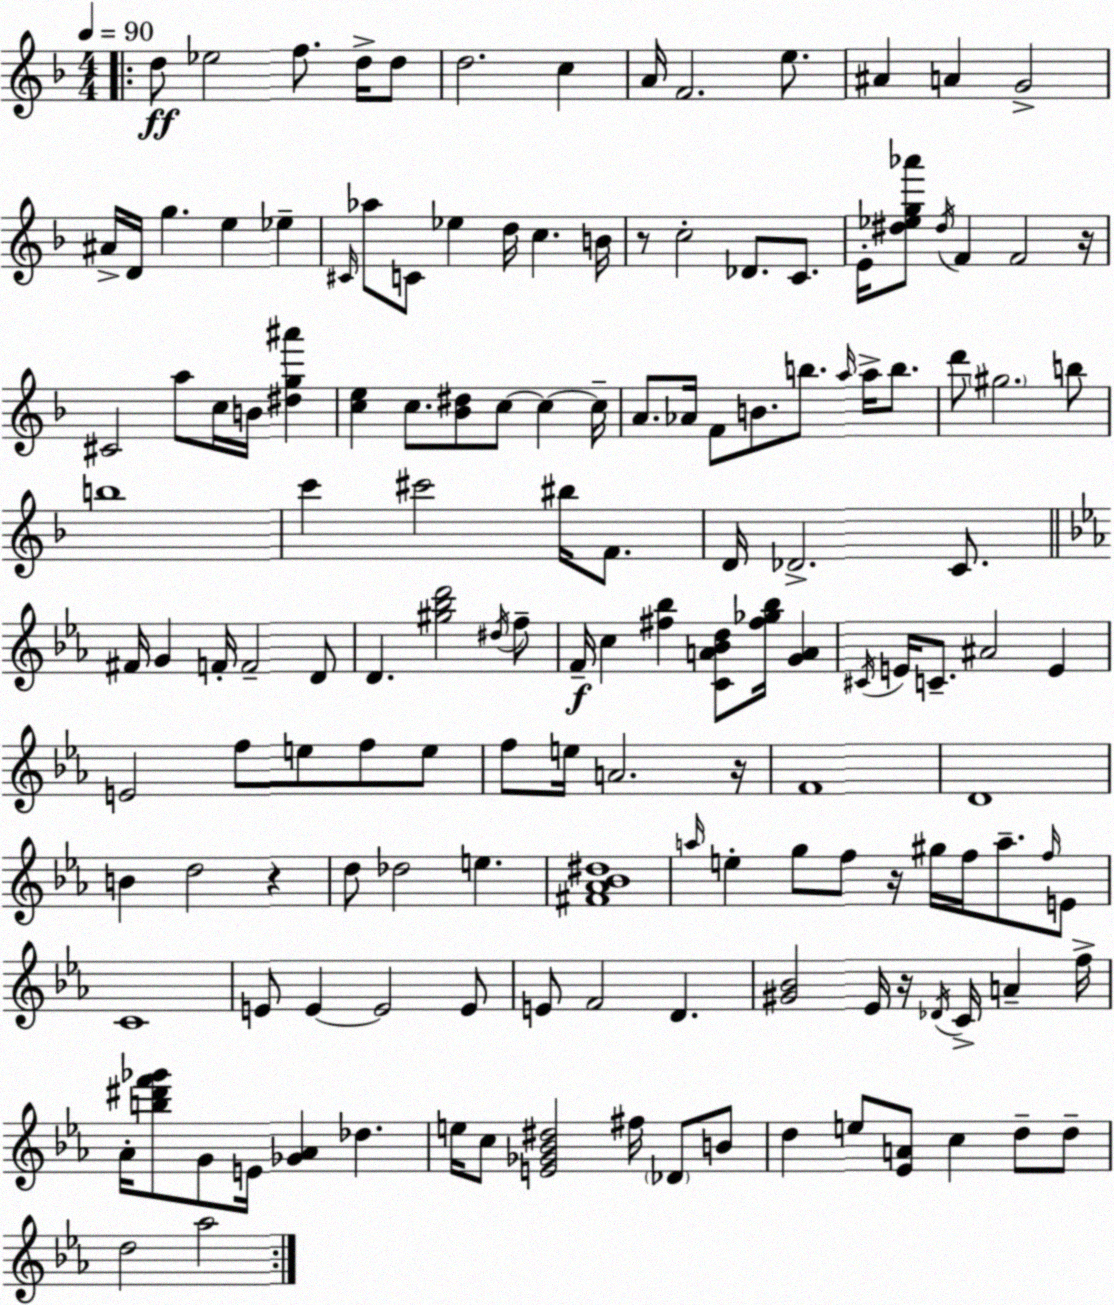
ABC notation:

X:1
T:
M:4/4
L:1/8
Q:1/4=90
K:F
|: !ff!d _e4 f3/2 !accent!d/2 d | d6 c2 | A/2 F6 e3/2 | ^A2 =A2 !accent!G4 |
!accent!^A/2 D/2 g3 e2 !tenuto!_e2 | {^C/2} _a =C _e2 d/2 =c3 =B/2 | z .c4 _D3/2 C3/2 | .E/2 [^d_eg_a'] {/^d/2} F2 F4 z/2 |
^C4 a =c/2 =B/2 [^dg^a']2 | [ce]2 c3/2 [B^d] c- c2- !tenuto!c/2 | A3/2 _A/2 F =B3/2 =b3/2 {=a/2} !accent!=a/2 =b3/2 | d' ^g6 =b |
=b8 | c'2 ^c'4 ^b/2 F3/2 | D/2 !accent!_D6 C3/2 ||
K:Cm
^F/2 G2 .=F/2 !tenuto!=F4 D | D3 [^gbd']4 {/^d/2} !tenuto!f | !f!!tenuto!F/2 c2 [^fb]2 [C=ABd] [^f_gb]/2 [=G=A]2 | {/^C/2} =E/2 !tenuto!=C3/2 ^A4 =E2 |
=E4 f =e f =e | f =e/2 =A6 z/2 | F8 | D8 |
=B2 d4 z2 | d _d4 =e3 | [^FAB^d]8 | {=a/2} .=e2 g f z/2 ^g/2 f/2 !tenuto!=a3/2 {f/2} =E |
C8 | =E =E2- =E4 =E | =E F4 D3 | [^GB]4 E/2 z/2 {/_D/2} !accent!C/2 !tenuto!=A2 !accent!f/2 |
.A/2 [=b^d'f'_g'] =G =E/2 [_GA]2 _d3 | =e/2 c [=E_GB^d]4 ^f/2 _D =B | d2 =e [_E=A] c2 !tenuto!d !tenuto!d | d4 a4 :|